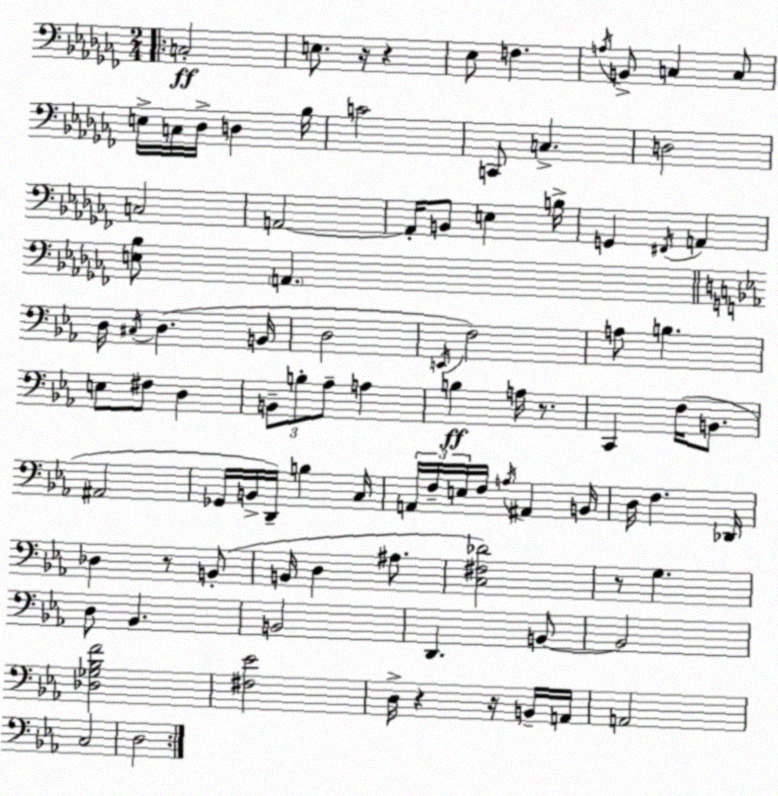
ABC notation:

X:1
T:
M:2/4
L:1/8
K:Abm clef=bass
|: !ff!.=C,4 | =E,3/2 z/2 z2 | E, =F,3 | {/=A,/2} !accent!=B,, =C,2 =C, |
!accent!=E,/2 =C,/2 !accent!D,/2 =D,2 B,/2 | =C4 | =C,, !accent!=C,3 | =D,4 |
=C,4 | =A,,4- | .=A,,/2 =B,, =E,2 !accent!=B,/2 | =G,,2 {/^F,,/2} =A,,2 |
[=E,B,] =A,,3 ||
K:Eb clef=bass
D,/2 {/^C,/2} (D,3 =B,,/2 | D,4 | {/=E,,/2} F,4) | =A, =B,3 |
=E, ^F, D,2 | (3!tenuto!=B,, .=B, !tenuto!A, =A,2 | !ff!=B,2 =A,/2 z3/2 | C,,2 (F,/2 =B,,3/2 |
^A,,4 | _G,,/2 !accent!=B,,/2 !tenuto!D,,/2) =B,2 C,/2 | (3=A,,/2 !tenuto!F,/2 =E,/2 F,/2 {/=A,/2} ^A,,2 =B,,/2 | D,/2 F,3 _D,,/2 |
_D,2 z (.=B,, | =B,,/2 D,2 ^A,3/2 | [C,^F,_D]4) | z G,3 |
D, B,,3 | =B,,4 | D,,3 =B,,- | =B,,4 |
[_D,_G,B,F]4 | [^F,E]4 | !accent!D,/2 z2 z/2 !tenuto!=B,,/2 =A,,/2 | =A,,4 |
C,4 | D,4 :|